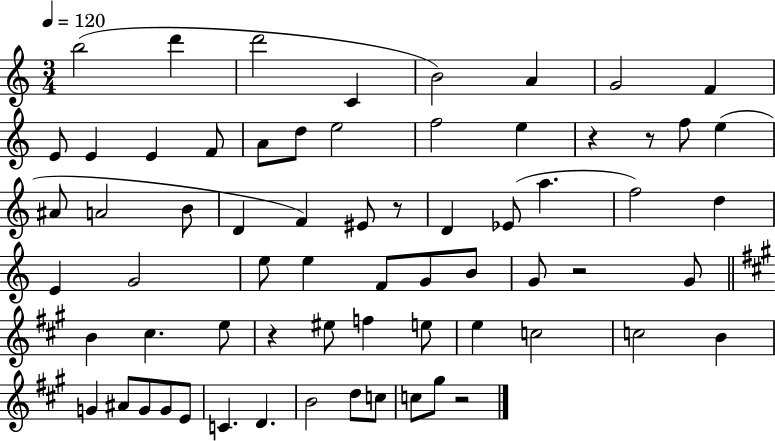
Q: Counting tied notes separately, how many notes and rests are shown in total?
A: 67